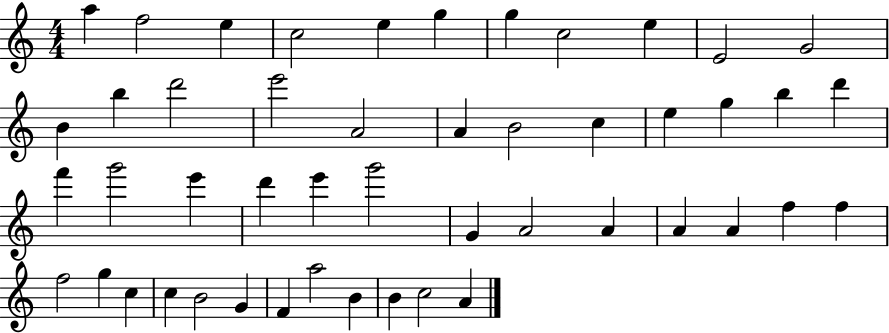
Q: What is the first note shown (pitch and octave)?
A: A5